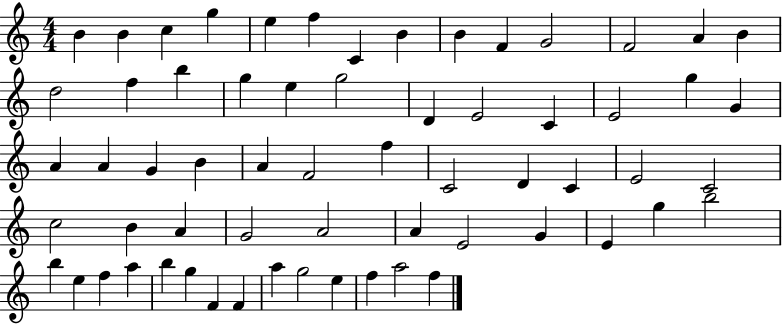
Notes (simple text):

B4/q B4/q C5/q G5/q E5/q F5/q C4/q B4/q B4/q F4/q G4/h F4/h A4/q B4/q D5/h F5/q B5/q G5/q E5/q G5/h D4/q E4/h C4/q E4/h G5/q G4/q A4/q A4/q G4/q B4/q A4/q F4/h F5/q C4/h D4/q C4/q E4/h C4/h C5/h B4/q A4/q G4/h A4/h A4/q E4/h G4/q E4/q G5/q B5/h B5/q E5/q F5/q A5/q B5/q G5/q F4/q F4/q A5/q G5/h E5/q F5/q A5/h F5/q